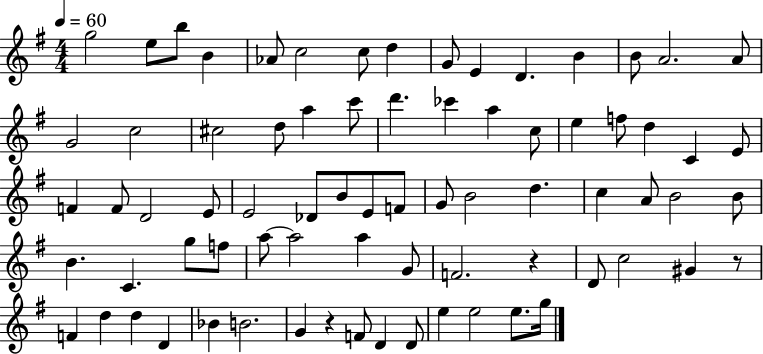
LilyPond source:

{
  \clef treble
  \numericTimeSignature
  \time 4/4
  \key g \major
  \tempo 4 = 60
  g''2 e''8 b''8 b'4 | aes'8 c''2 c''8 d''4 | g'8 e'4 d'4. b'4 | b'8 a'2. a'8 | \break g'2 c''2 | cis''2 d''8 a''4 c'''8 | d'''4. ces'''4 a''4 c''8 | e''4 f''8 d''4 c'4 e'8 | \break f'4 f'8 d'2 e'8 | e'2 des'8 b'8 e'8 f'8 | g'8 b'2 d''4. | c''4 a'8 b'2 b'8 | \break b'4. c'4. g''8 f''8 | a''8~ a''2 a''4 g'8 | f'2. r4 | d'8 c''2 gis'4 r8 | \break f'4 d''4 d''4 d'4 | bes'4 b'2. | g'4 r4 f'8 d'4 d'8 | e''4 e''2 e''8. g''16 | \break \bar "|."
}